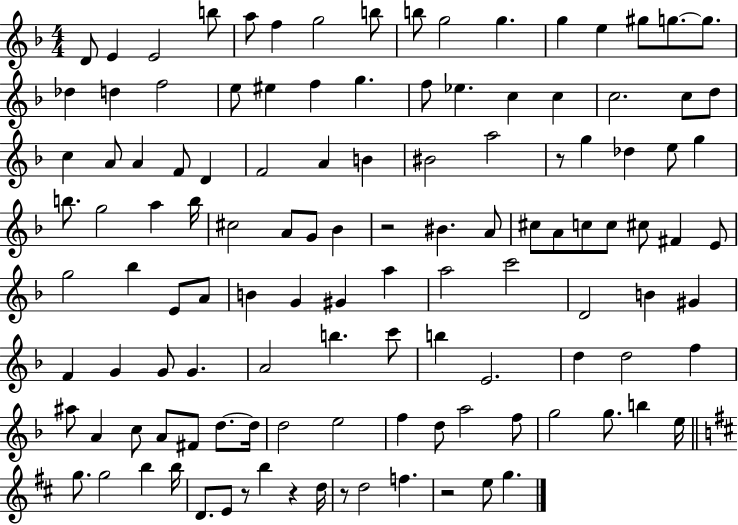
X:1
T:
M:4/4
L:1/8
K:F
D E2 E4 =b | a f2 g4 =b | =b g4 g3 | g2 e2 ^g =g3/2- =g3/2 |
_d2 =d2 f4 | e ^e2 f2 g3 | f _e3 c2 c2 | c6 c d |
c2 A A2 F D2 | F4 A2 =B2 | ^B4 a4 | z g2 _d2 e g2 |
=b3/2 g4 a2 =b/2 | ^c4 A G B2 | z4 ^B3 A | ^c A =c =c ^c ^F2 E |
g4 b2 E A | =B2 G2 ^G2 a2 | a4 c'4 | D4 =B2 ^G2 |
F2 G2 G G3 | A4 =b3 c' | =b2 E6 | d2 d4 f2 |
^a =A2 c =A ^F d3/2- d/2 | d4 e4 | f2 d a4 f | g4 g3/2 =b2 e/2 ||
K:Bm
g3/2 g4 b2 b/2 | D3/2 E z b2 z2 d/2 | z d4 =f3 | z4 e g3 |]